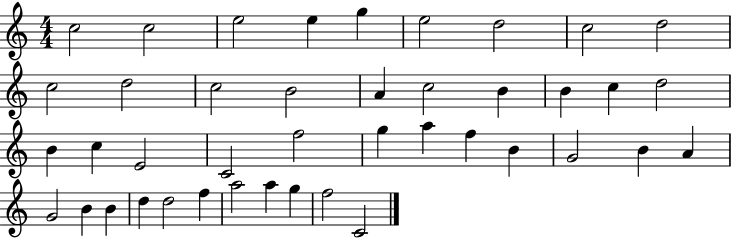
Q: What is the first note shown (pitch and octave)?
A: C5